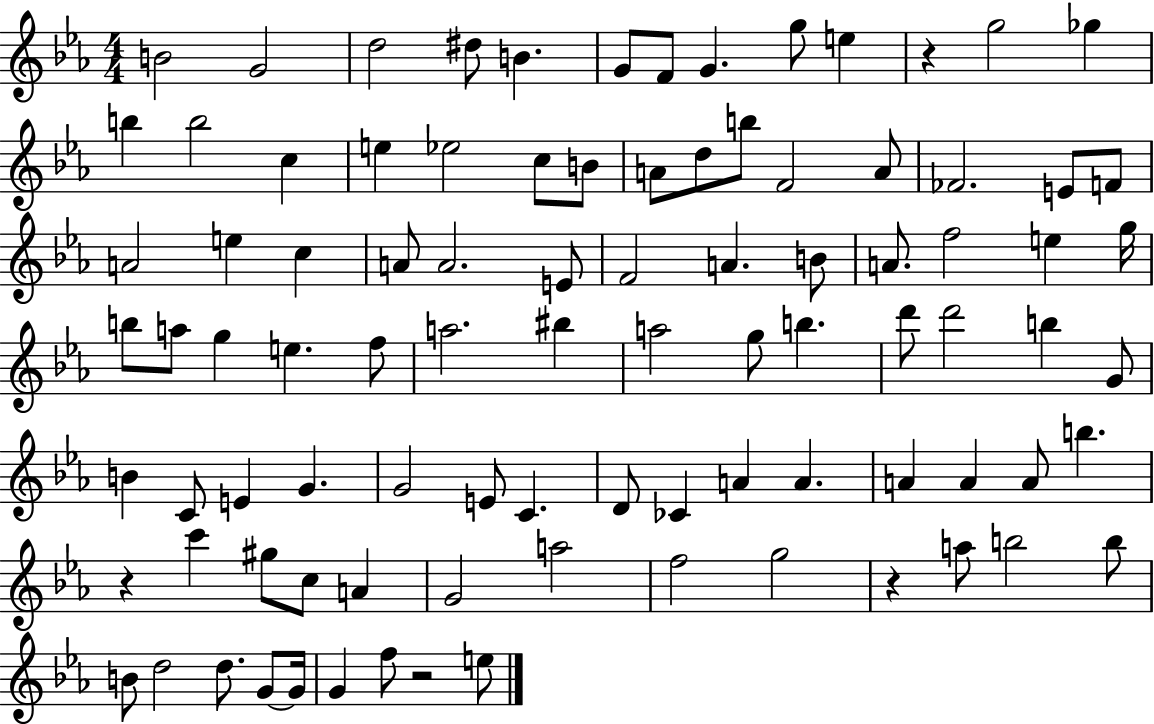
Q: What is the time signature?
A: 4/4